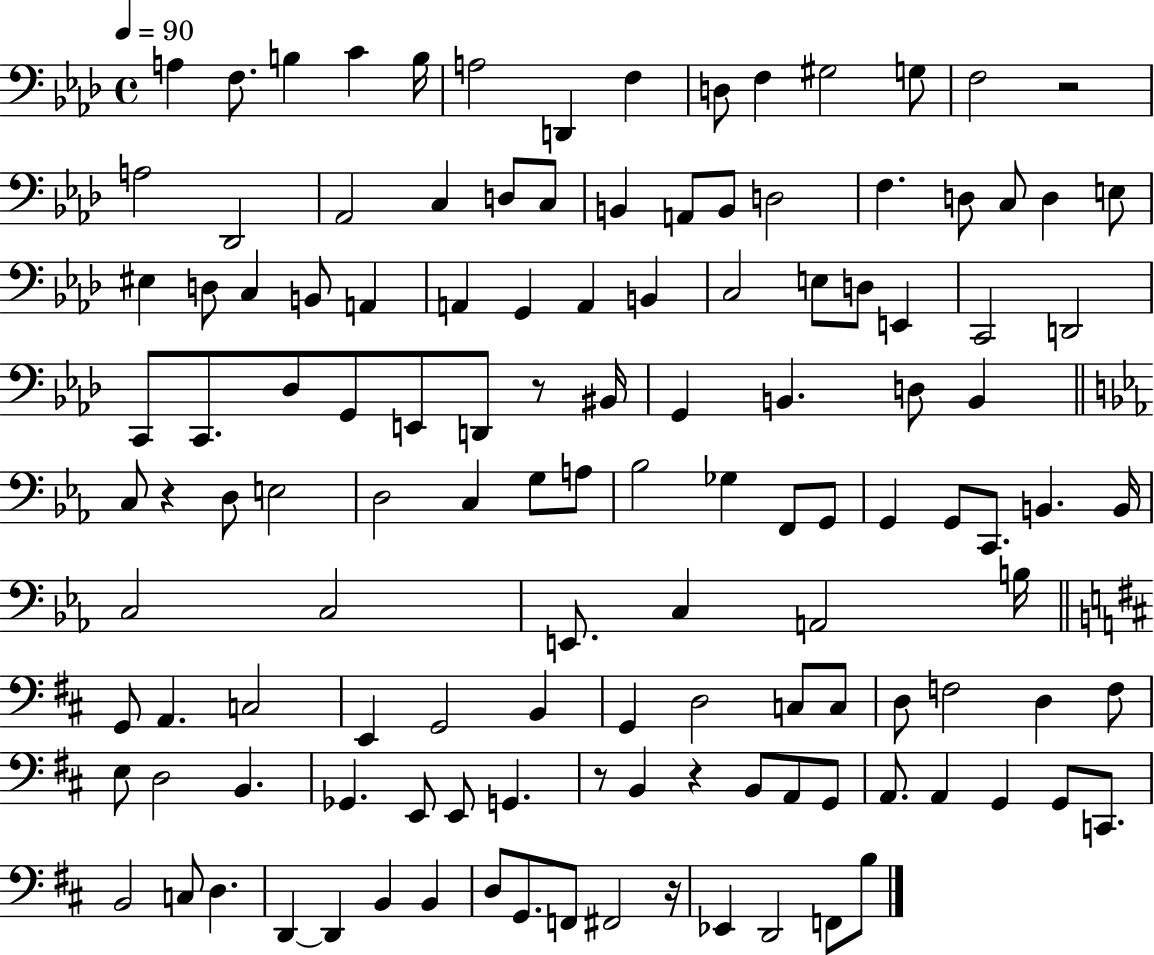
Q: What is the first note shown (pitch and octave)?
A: A3